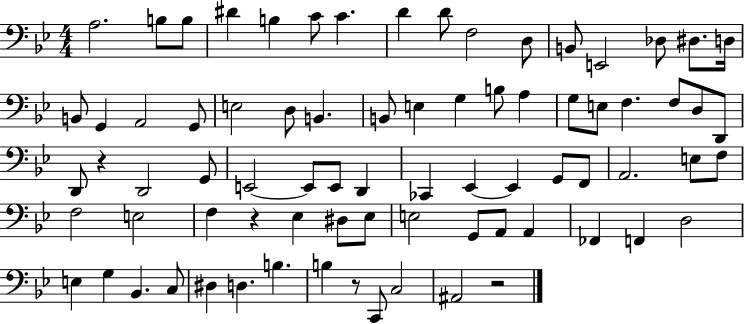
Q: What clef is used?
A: bass